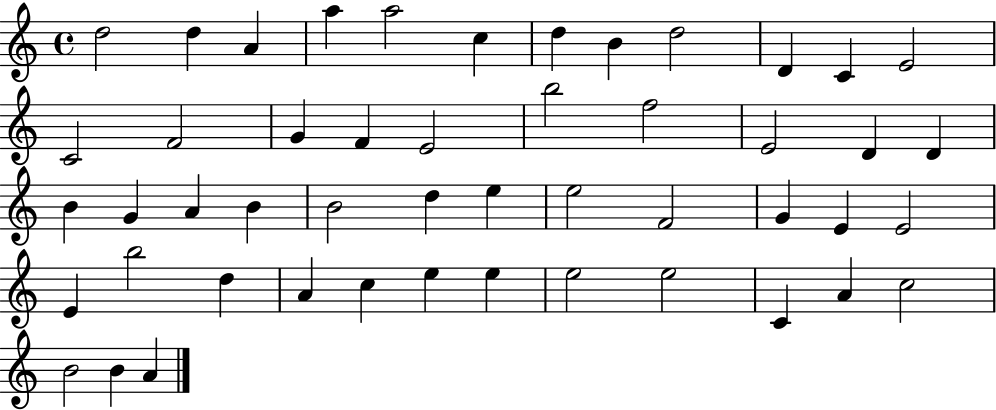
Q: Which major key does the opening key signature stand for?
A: C major